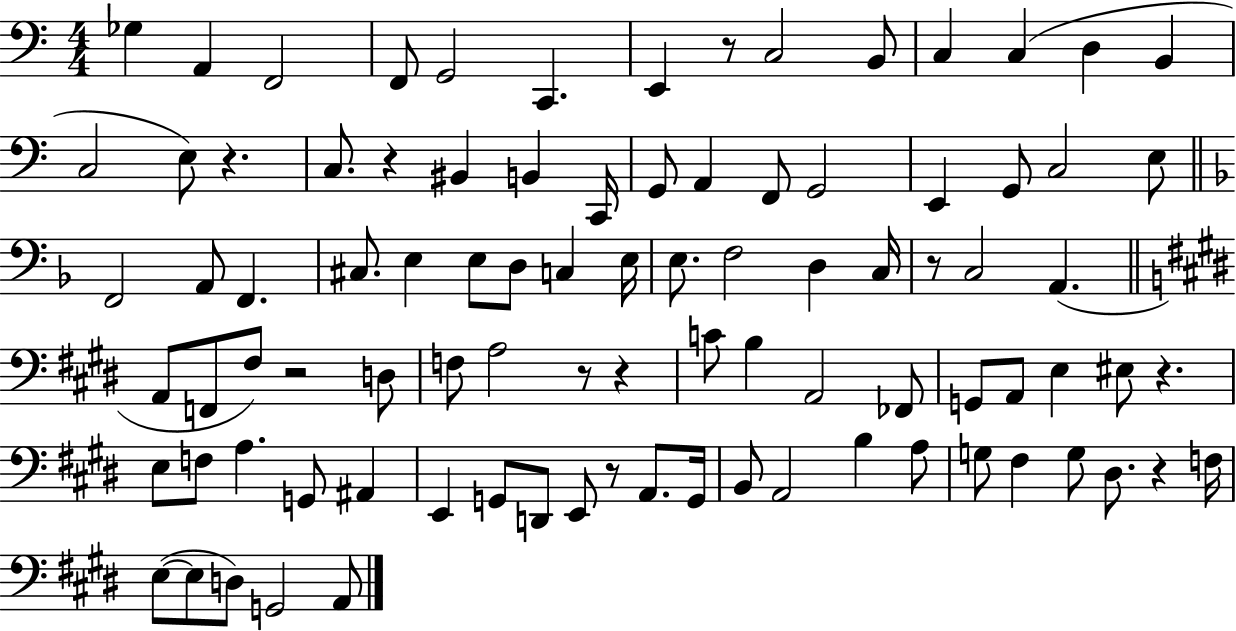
X:1
T:
M:4/4
L:1/8
K:C clef=bass
_G,2 A,,2 F,,4 | F,, G,,4 C,,3 | E,,2 z C,4 B,, | C,2 (C,2 D,2 B,,2 |
C,4 E,) z3 | C,3/2 z2 ^B,,2 =B,,2 C,,/2 | G,, A,,2 F,, G,,4 | E,,2 G,, C,4 E, ||
K:F clef=bass
F,,4 A,, F,,3 | ^C,3/2 E,2 E, D, =C,2 E,/2 | E,3/2 F,4 D,2 C,/2 | z C,4 (A,,3 ||
K:E clef=bass
A,, =F,, ^F,) z4 =D, | =F, A,4 z z2 | =C B,2 A,,4 _F,, | =G,, A,, E,2 ^E, z3 |
E, =F, A,3 =G,, ^A,,2 | E,,2 =G,, =D,, E,, z A,,3/2 =G,,/2 | B,, A,,4 B,2 A, | =G, F,2 =G, D,3/2 z2 =F,/2 |
(E,- E, =D,) =G,,4 A,, |]